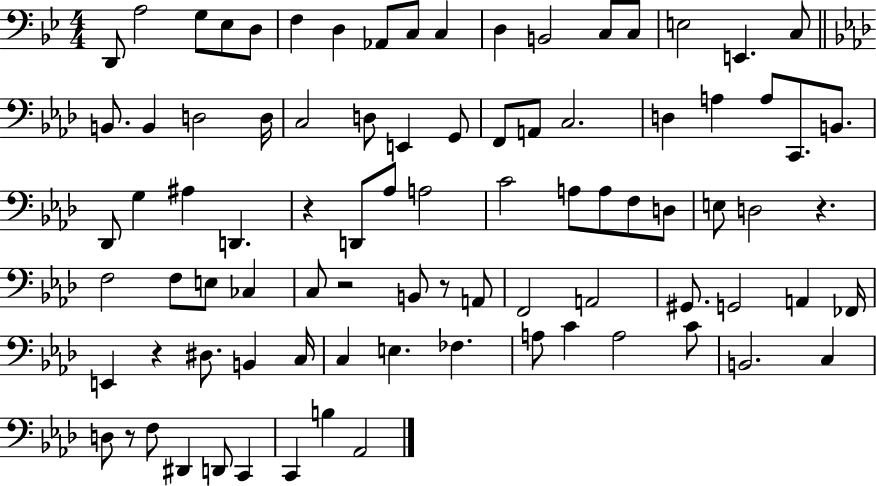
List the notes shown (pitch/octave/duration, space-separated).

D2/e A3/h G3/e Eb3/e D3/e F3/q D3/q Ab2/e C3/e C3/q D3/q B2/h C3/e C3/e E3/h E2/q. C3/e B2/e. B2/q D3/h D3/s C3/h D3/e E2/q G2/e F2/e A2/e C3/h. D3/q A3/q A3/e C2/e. B2/e. Db2/e G3/q A#3/q D2/q. R/q D2/e Ab3/e A3/h C4/h A3/e A3/e F3/e D3/e E3/e D3/h R/q. F3/h F3/e E3/e Cb3/q C3/e R/h B2/e R/e A2/e F2/h A2/h G#2/e. G2/h A2/q Fb2/s E2/q R/q D#3/e. B2/q C3/s C3/q E3/q. Fb3/q. A3/e C4/q A3/h C4/e B2/h. C3/q D3/e R/e F3/e D#2/q D2/e C2/q C2/q B3/q Ab2/h